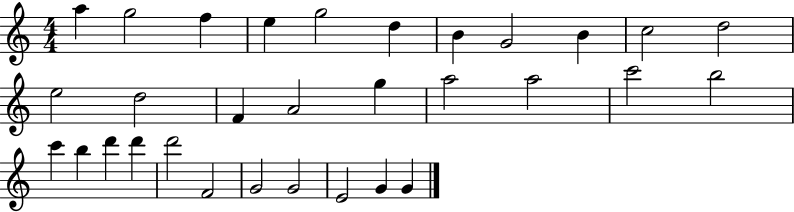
X:1
T:
M:4/4
L:1/8
K:C
a2 g4 f2 | e2 g4 d2 | B2 G4 B2 | c4 d4 |
e4 d4 | F2 A4 g2 | a4 a4 | c'4 b4 |
c'2 b2 d'2 d'2 | d'4 F4 | G4 G4 | E4 G2 G2 |]